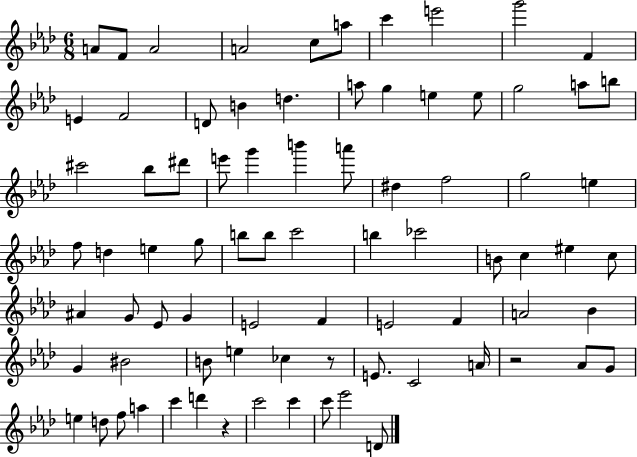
{
  \clef treble
  \numericTimeSignature
  \time 6/8
  \key aes \major
  a'8 f'8 a'2 | a'2 c''8 a''8 | c'''4 e'''2 | g'''2 f'4 | \break e'4 f'2 | d'8 b'4 d''4. | a''8 g''4 e''4 e''8 | g''2 a''8 b''8 | \break cis'''2 bes''8 dis'''8 | e'''8 g'''4 b'''4 a'''8 | dis''4 f''2 | g''2 e''4 | \break f''8 d''4 e''4 g''8 | b''8 b''8 c'''2 | b''4 ces'''2 | b'8 c''4 eis''4 c''8 | \break ais'4 g'8 ees'8 g'4 | e'2 f'4 | e'2 f'4 | a'2 bes'4 | \break g'4 bis'2 | b'8 e''4 ces''4 r8 | e'8. c'2 a'16 | r2 aes'8 g'8 | \break e''4 d''8 f''8 a''4 | c'''4 d'''4 r4 | c'''2 c'''4 | c'''8 ees'''2 d'8 | \break \bar "|."
}